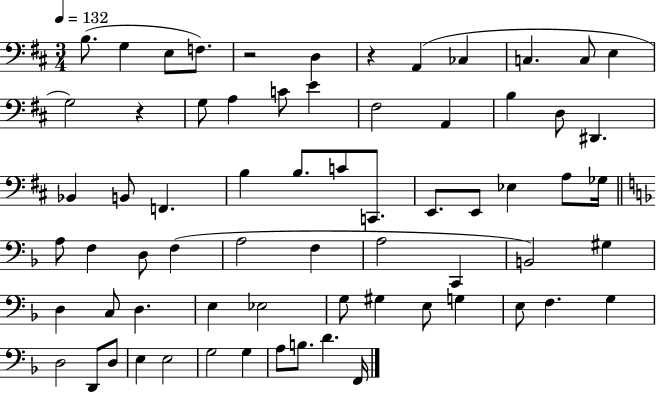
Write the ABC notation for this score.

X:1
T:
M:3/4
L:1/8
Q:1/4=132
K:D clef=bass
(B,3/2 G,2 E, =F,3/2) | z4 D,2 | z2 (A,,2 _C,2 | =C,3 =C, E,2 |
G,4) z2 | G, A,2 =C E2 | F,4 A,,2 | B,2 D, ^D,,3 |
_B,,2 =B,, =F,,3 | B,2 B,3/2 =C =C,,3/2 | E,,3/2 E,, _E,2 A, _G,/2 ||
K:F clef=bass
A, F,2 D, (F,2 | A,4 F,2 | A,4 C,,2 | =B,,4) ^G,2 |
D,2 C, D,3 | E,2 _E,4 | G, ^G,2 E, =G,2 | E, F,3 G,2 |
D,4 D,, D, | E,2 E,4 | G,4 G,2 | A, =B,3/2 D3 F,,/2 |]